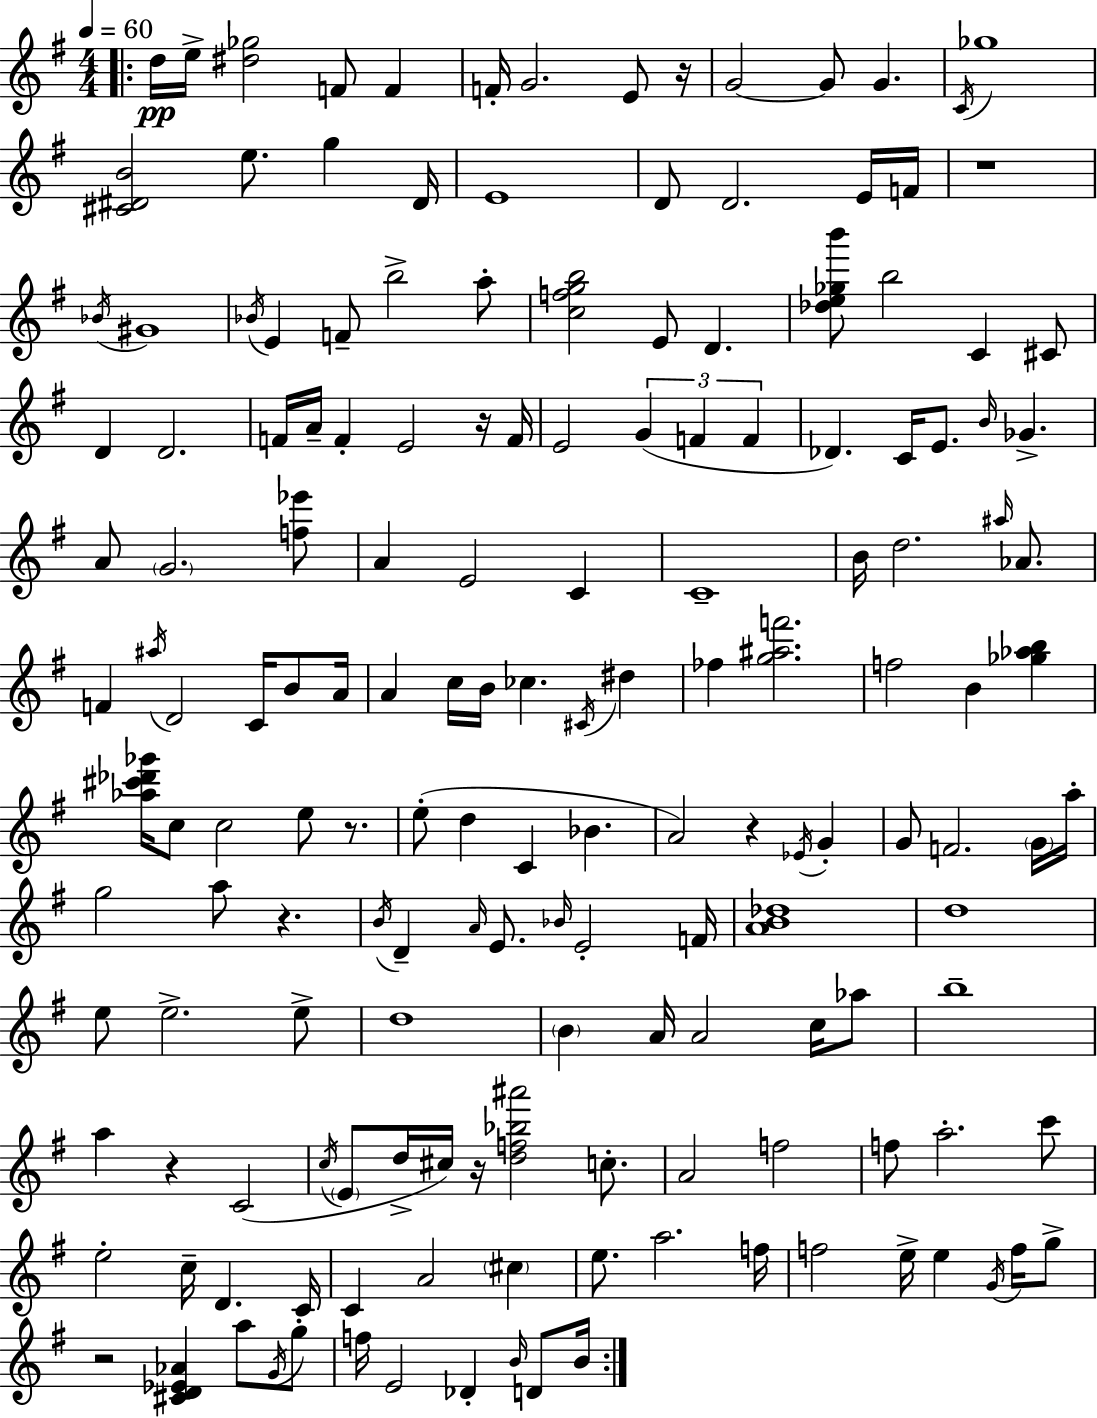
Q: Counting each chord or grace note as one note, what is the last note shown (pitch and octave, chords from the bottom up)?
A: B4